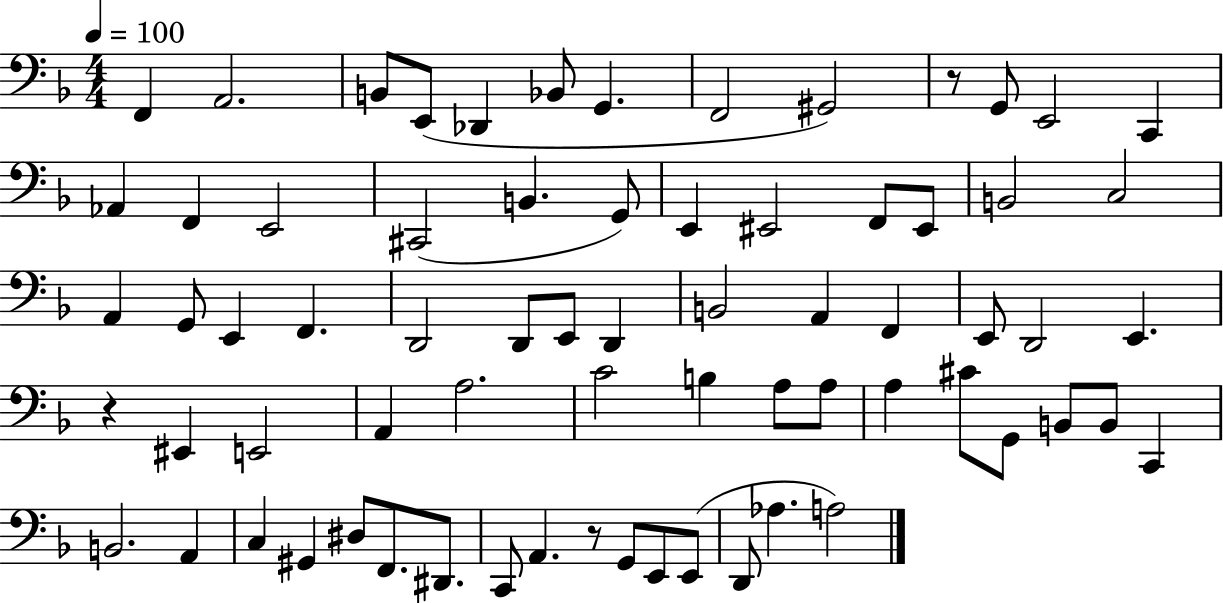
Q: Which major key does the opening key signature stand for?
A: F major